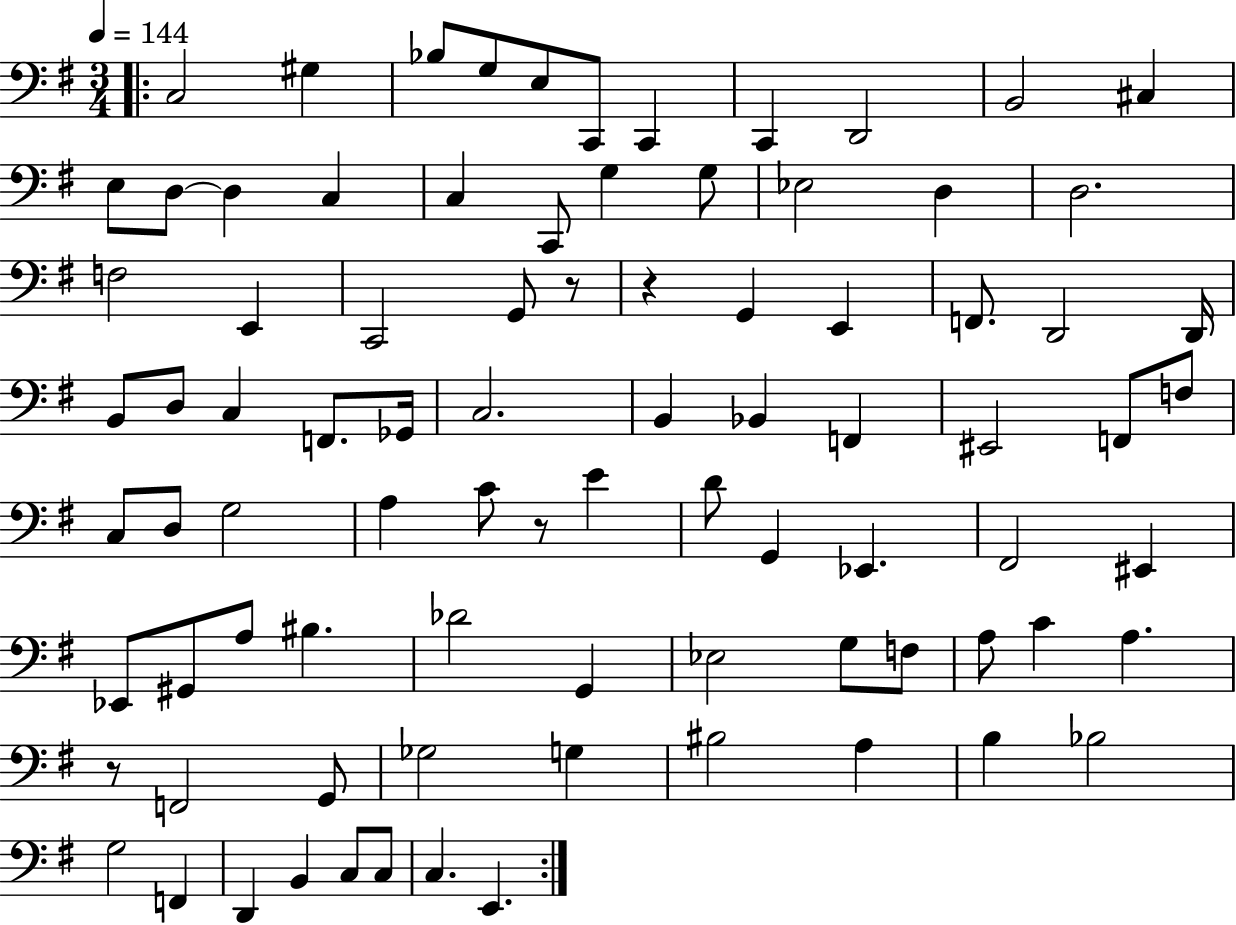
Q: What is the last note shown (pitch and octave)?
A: E2